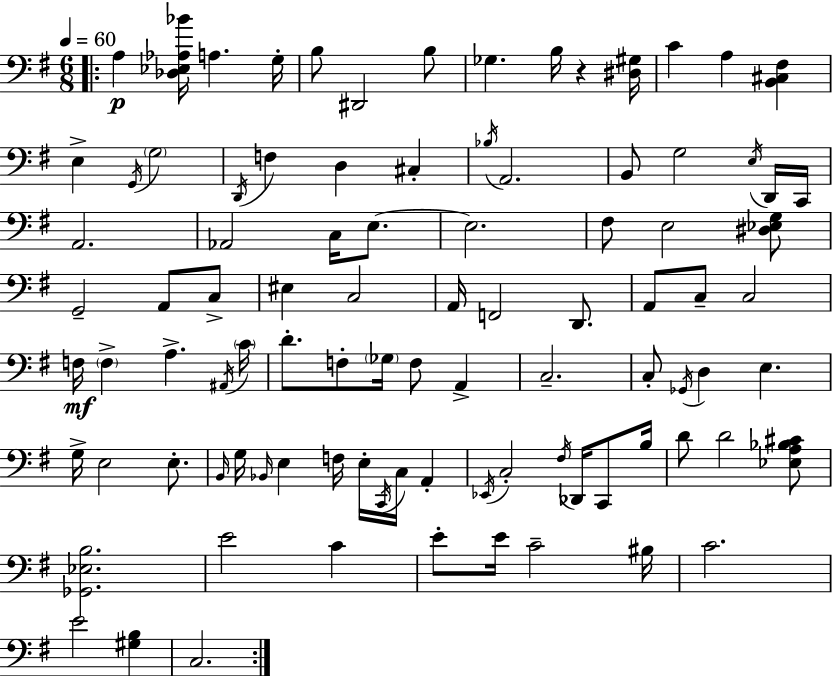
A3/q [Db3,Eb3,Ab3,Bb4]/s A3/q. G3/s B3/e D#2/h B3/e Gb3/q. B3/s R/q [D#3,G#3]/s C4/q A3/q [B2,C#3,F#3]/q E3/q {G2/s} G3/h {D2/s} F3/q D3/q C#3/q {Bb3/s} A2/h. B2/e G3/h {E3/s} D2/s C2/s A2/h. Ab2/h C3/s E3/e. E3/h. F#3/e E3/h [D#3,Eb3,G3]/e G2/h A2/e C3/e E#3/q C3/h A2/s F2/h D2/e. A2/e C3/e C3/h F3/s F3/q A3/q. {A#2/s} C4/s D4/e. F3/e Gb3/s F3/e A2/q C3/h. C3/e {Gb2/s} D3/q E3/q. G3/s E3/h E3/e. {B2/s} G3/s {Bb2/s} E3/q F3/s E3/s {C2/s} C3/s A2/q {Eb2/s} C3/h {F#3/s} Db2/s C2/e B3/s D4/e D4/h [Eb3,A3,Bb3,C#4]/e [Gb2,Eb3,B3]/h. E4/h C4/q E4/e E4/s C4/h B#3/s C4/h. E4/h [G#3,B3]/q C3/h.